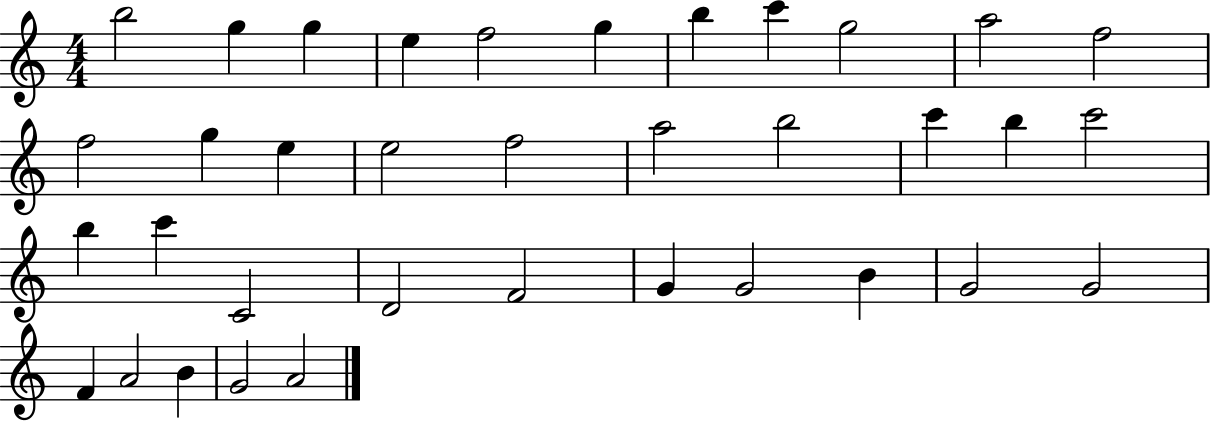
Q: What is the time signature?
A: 4/4